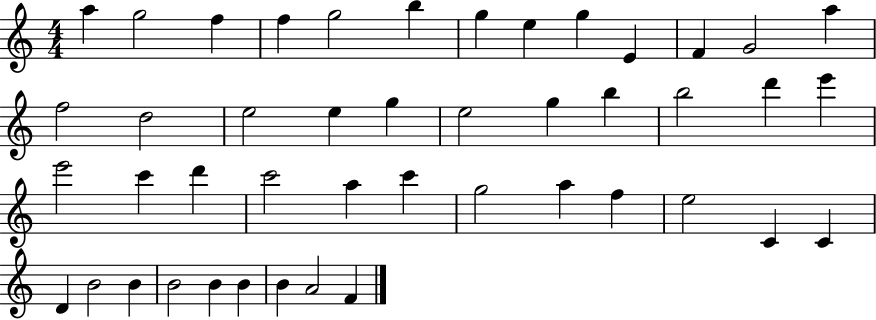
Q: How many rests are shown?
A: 0